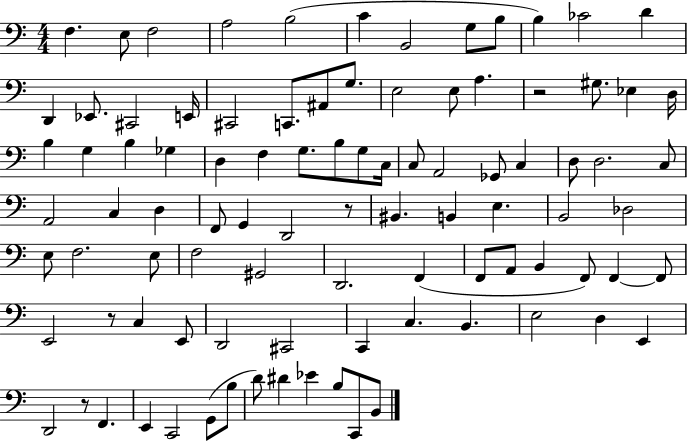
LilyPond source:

{
  \clef bass
  \numericTimeSignature
  \time 4/4
  \key c \major
  f4. e8 f2 | a2 b2( | c'4 b,2 g8 b8 | b4) ces'2 d'4 | \break d,4 ees,8. cis,2 e,16 | cis,2 c,8. ais,8 g8. | e2 e8 a4. | r2 gis8. ees4 d16 | \break b4 g4 b4 ges4 | d4 f4 g8. b8 g8 c16 | c8 a,2 ges,8 c4 | d8 d2. c8 | \break a,2 c4 d4 | f,8 g,4 d,2 r8 | bis,4. b,4 e4. | b,2 des2 | \break e8 f2. e8 | f2 gis,2 | d,2. f,4( | f,8 a,8 b,4 f,8) f,4~ f,8 | \break e,2 r8 c4 e,8 | d,2 cis,2 | c,4 c4. b,4. | e2 d4 e,4 | \break d,2 r8 f,4. | e,4 c,2 g,8( b8 | d'8) dis'4 ees'4 b8 c,8 b,8 | \bar "|."
}